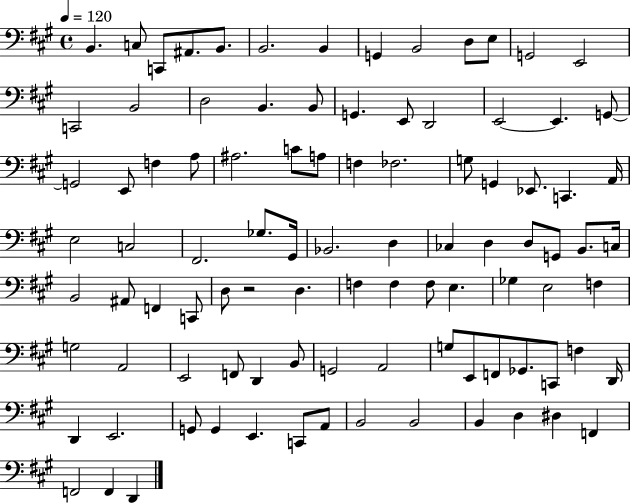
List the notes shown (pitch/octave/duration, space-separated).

B2/q. C3/e C2/e A#2/e. B2/e. B2/h. B2/q G2/q B2/h D3/e E3/e G2/h E2/h C2/h B2/h D3/h B2/q. B2/e G2/q. E2/e D2/h E2/h E2/q. G2/e G2/h E2/e F3/q A3/e A#3/h. C4/e A3/e F3/q Fb3/h. G3/e G2/q Eb2/e. C2/q. A2/s E3/h C3/h F#2/h. Gb3/e. G#2/s Bb2/h. D3/q Cb3/q D3/q D3/e G2/e B2/e. C3/s B2/h A#2/e F2/q C2/e D3/e R/h D3/q. F3/q F3/q F3/e E3/q. Gb3/q E3/h F3/q G3/h A2/h E2/h F2/e D2/q B2/e G2/h A2/h G3/e E2/e F2/e Gb2/e. C2/e F3/q D2/s D2/q E2/h. G2/e G2/q E2/q. C2/e A2/e B2/h B2/h B2/q D3/q D#3/q F2/q F2/h F2/q D2/q